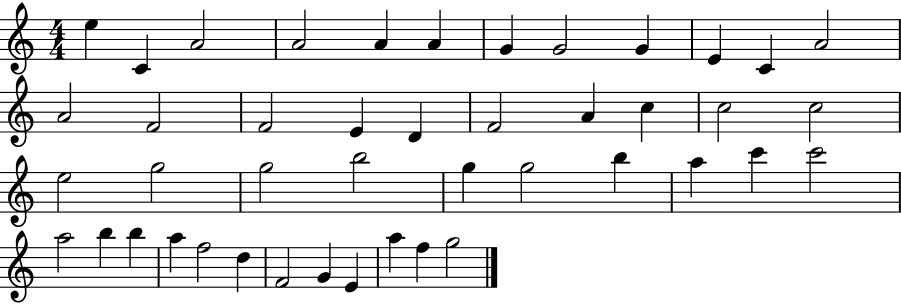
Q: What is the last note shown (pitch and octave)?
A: G5